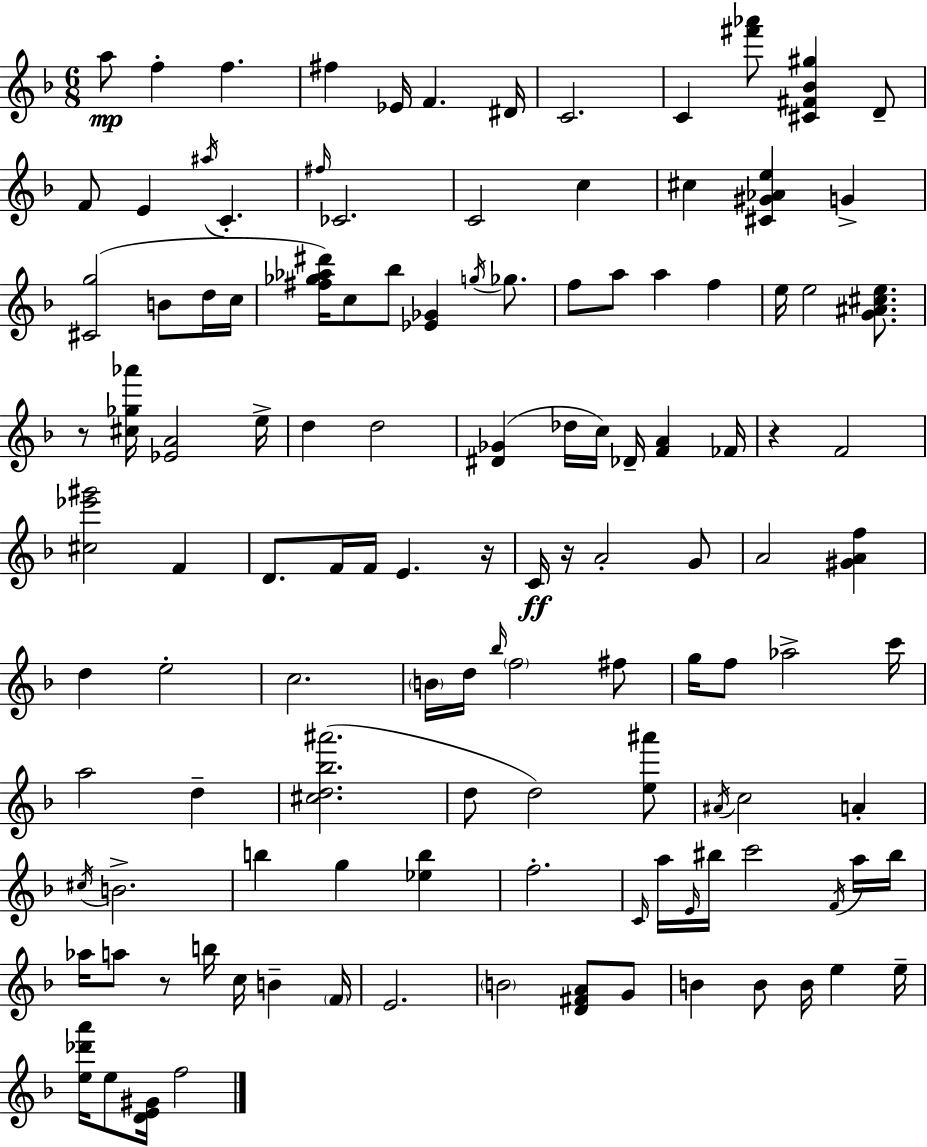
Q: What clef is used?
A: treble